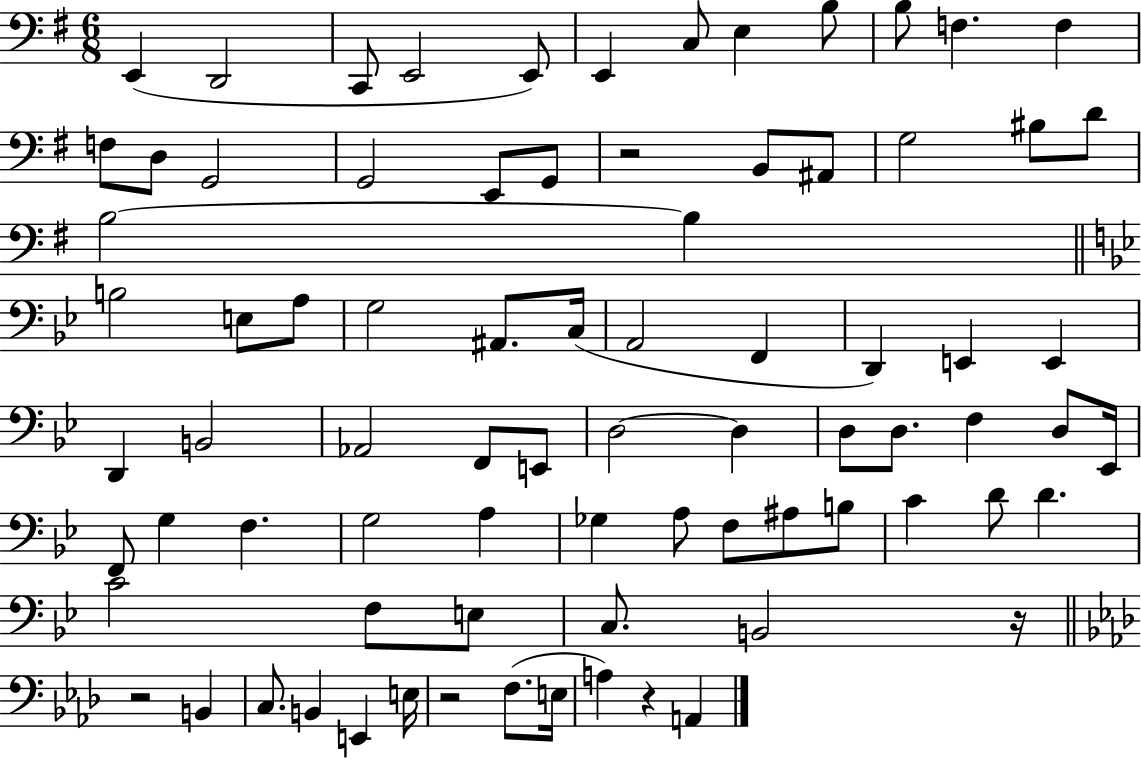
E2/q D2/h C2/e E2/h E2/e E2/q C3/e E3/q B3/e B3/e F3/q. F3/q F3/e D3/e G2/h G2/h E2/e G2/e R/h B2/e A#2/e G3/h B#3/e D4/e B3/h B3/q B3/h E3/e A3/e G3/h A#2/e. C3/s A2/h F2/q D2/q E2/q E2/q D2/q B2/h Ab2/h F2/e E2/e D3/h D3/q D3/e D3/e. F3/q D3/e Eb2/s F2/e G3/q F3/q. G3/h A3/q Gb3/q A3/e F3/e A#3/e B3/e C4/q D4/e D4/q. C4/h F3/e E3/e C3/e. B2/h R/s R/h B2/q C3/e. B2/q E2/q E3/s R/h F3/e. E3/s A3/q R/q A2/q